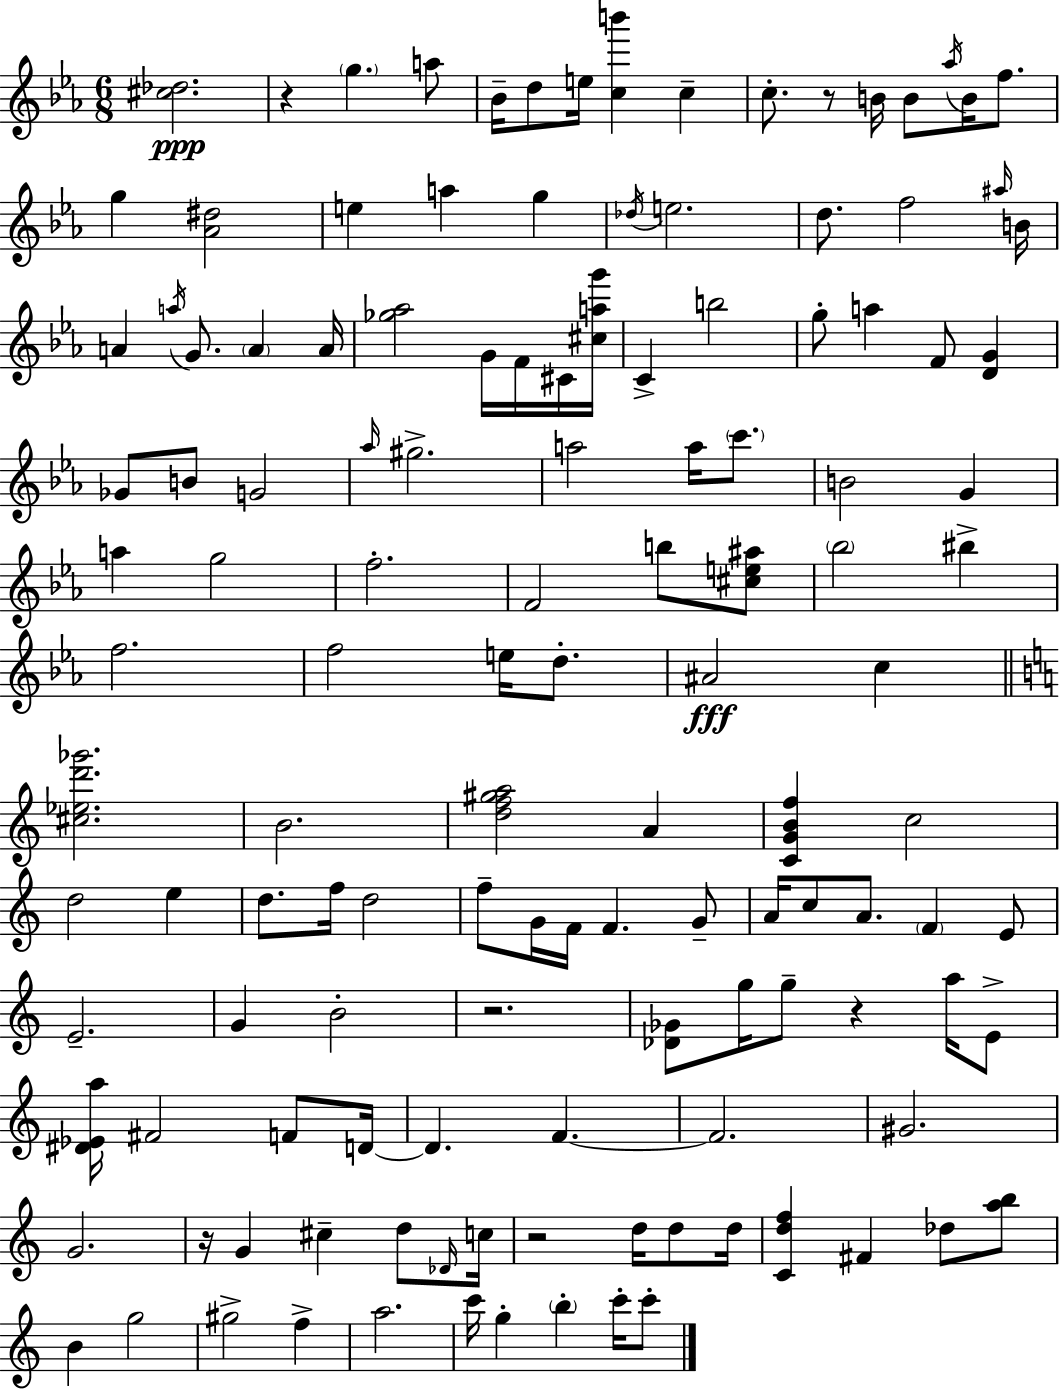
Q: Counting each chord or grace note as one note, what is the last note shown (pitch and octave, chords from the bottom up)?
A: C6